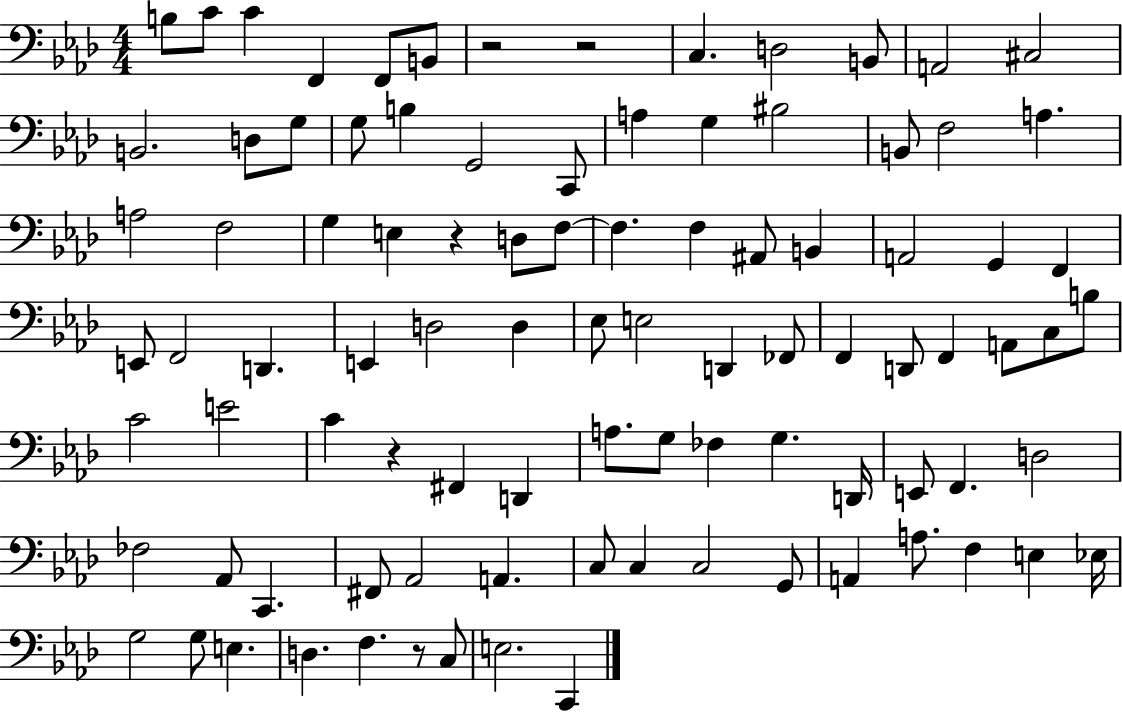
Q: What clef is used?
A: bass